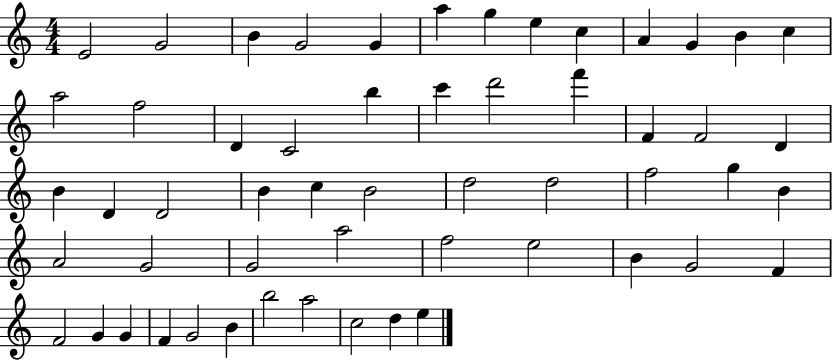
X:1
T:
M:4/4
L:1/8
K:C
E4 G4 | B2 G4 G2 | a2 g2 e2 c2 | A2 G2 B2 c2 |
a4 f4 | D2 C4 b2 | c'2 d'4 f'2 | F2 F4 D2 |
B2 D2 D4 | B2 c2 B4 | d4 d4 | f4 g2 B2 |
A4 G4 | G4 a4 | f4 e4 | B2 G4 F2 |
F4 G2 G2 | F2 G4 B2 | b4 a4 | c4 d2 e2 |]